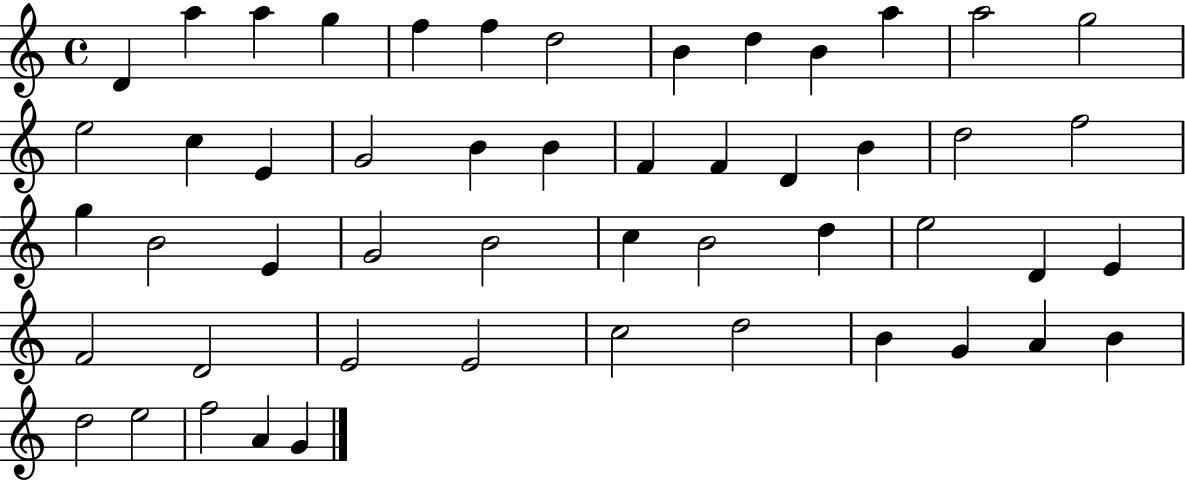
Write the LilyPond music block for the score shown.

{
  \clef treble
  \time 4/4
  \defaultTimeSignature
  \key c \major
  d'4 a''4 a''4 g''4 | f''4 f''4 d''2 | b'4 d''4 b'4 a''4 | a''2 g''2 | \break e''2 c''4 e'4 | g'2 b'4 b'4 | f'4 f'4 d'4 b'4 | d''2 f''2 | \break g''4 b'2 e'4 | g'2 b'2 | c''4 b'2 d''4 | e''2 d'4 e'4 | \break f'2 d'2 | e'2 e'2 | c''2 d''2 | b'4 g'4 a'4 b'4 | \break d''2 e''2 | f''2 a'4 g'4 | \bar "|."
}